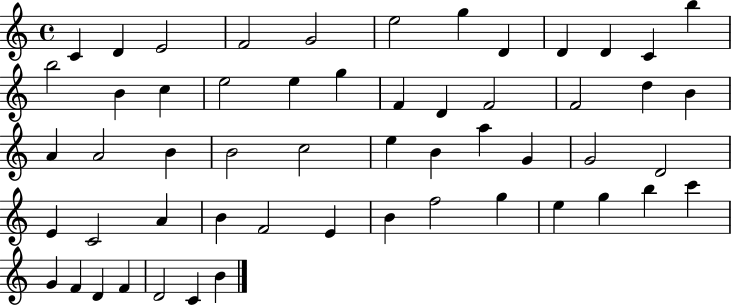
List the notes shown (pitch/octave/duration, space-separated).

C4/q D4/q E4/h F4/h G4/h E5/h G5/q D4/q D4/q D4/q C4/q B5/q B5/h B4/q C5/q E5/h E5/q G5/q F4/q D4/q F4/h F4/h D5/q B4/q A4/q A4/h B4/q B4/h C5/h E5/q B4/q A5/q G4/q G4/h D4/h E4/q C4/h A4/q B4/q F4/h E4/q B4/q F5/h G5/q E5/q G5/q B5/q C6/q G4/q F4/q D4/q F4/q D4/h C4/q B4/q